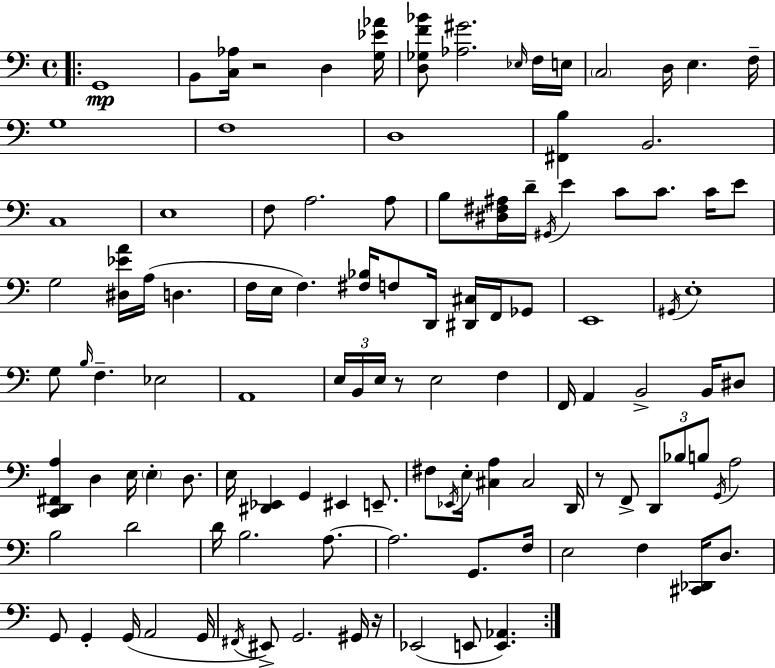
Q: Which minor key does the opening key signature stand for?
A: A minor